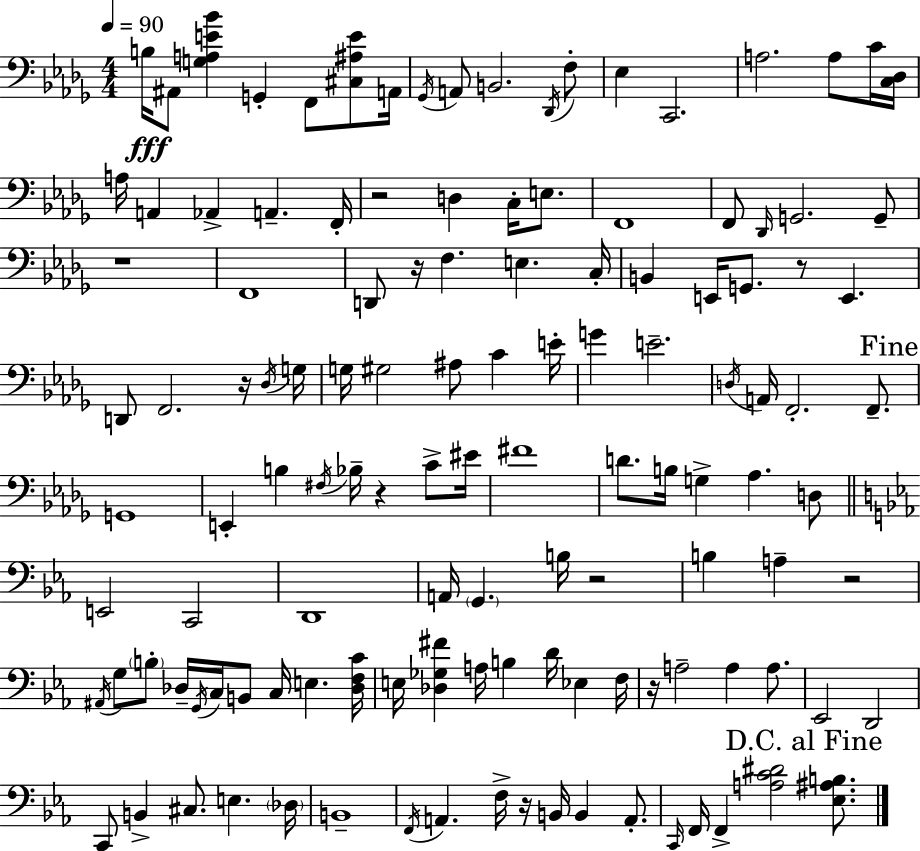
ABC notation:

X:1
T:
M:4/4
L:1/8
Q:1/4=90
K:Bbm clef=bass
!fff!=B,/2 ^A,, [=G,=A,=E_B]2 .=G,,2 F,, [^C,^A,=E] =A,,/2 | {/G,,/2} =A,, =B,,6 {/D,,/2} .F, | E,2 C,,6 | =A,6 =A, C/2 [C,D,]/2 |
=A,/2 =A,,2 !accent!_A,,2 !tenuto!=A,,3 .F,,/2 | z4 =D,2 .C,/2 =E,3/2 | F,,8 | F,, {D,,/2} =G,,6 !tenuto!=G,, |
z8 | F,,8 | =D,, z/2 F,3 =E,3 .C,/2 | =B,,2 =E,,/2 =G,,3/2 z =E,,3 |
=D,, F,,6 z/2 {/_D,/2} =G,/2 | =G,/2 ^G,4 ^A, C2 .=E/2 | =G2 !tenuto!=E6 | {/=D,/2} =A,,/2 .F,,6 !tenuto!F,,3/2 "^Fine"|
=G,,8 | .=E,,2 =B,2 {/^F,/2} !tenuto!_B,/2 z2 !accent!C ^E/2 | ^F8 | =D3/2 =B,/2 !accent!=G,2 A,3 =D, ||
K:Eb clef=bass
=E,,4 C,,4 | D,,8 | =A,,/2 G,,3 =B,/2 z4 | =B,2 !tenuto!=A,2 z4 |
{/^A,,/2} G, .=B, !tenuto!_D,/2 {/G,,/2} C,/2 =B,, C,/2 =E,3 [_D,F,C]/2 | =E,/2 [_D,_G,^F]2 =A,/2 =B,2 =D/2 _E,2 =F,/2 | z/2 !tenuto!=A,4 =A,2 =A,3/2 | E,,4 D,,4 |
C,, !accent!=B,,2 ^C,3/2 =E,3 _D,/2 | !tenuto!=B,,8 | {/F,,/2} =A,,3 !accent!F,/2 z/2 =B,,/2 =B,,2 .=A,,3/2 | {C,,/2} F,,/2 !accent!F,,2 [=A,C^D]4 [E,^A,=B,]3/2 "^D.C. al Fine"|]